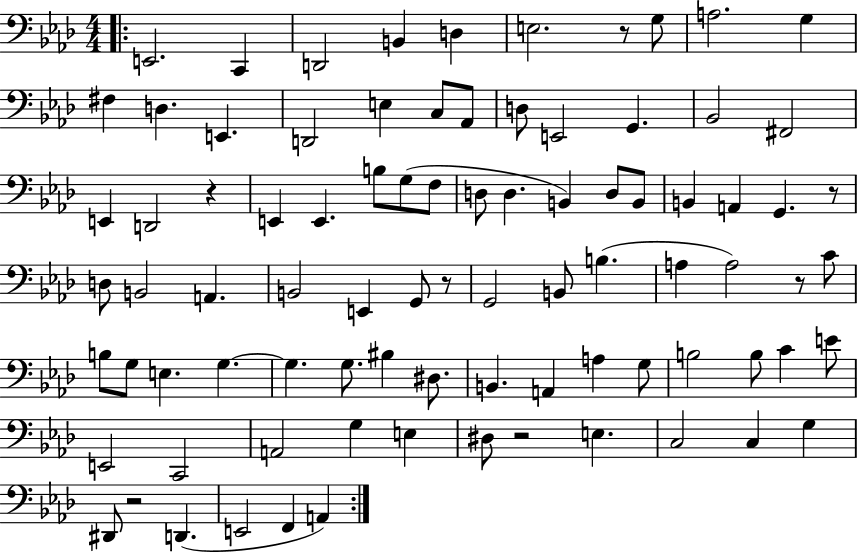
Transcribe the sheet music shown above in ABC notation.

X:1
T:
M:4/4
L:1/8
K:Ab clef=bass
|: =E,,6 C,,2 | =D,,4 =B,,2 =D,2 | =E,6 z G, | =A,6 G,2 |
^F,2 =D,3 =E,,3 | =D,,4 =E,2 C, A,, | =D, =E,,4 G,,3 | B,,4 ^F,,4 |
=E,,2 =D,,4 z2 | =E,,2 =E,,3 =B, (G, F, | =D, =D,3 =B,,2) =D, =B,, | =B,,2 =A,,2 G,,3 z |
=D, =B,,4 =A,,3 | =B,,4 =E,,2 G,, z | G,,4 =B,, (=B,3 | =A,2 =A,4) z C |
=B, G, =E,3 G,3- | G,3 G,3/2 ^B,2 ^D,3/2 | =B,,3 =A,,2 =A,2 G, | =B,4 =B, C2 =E |
=E,,4 C,,4 | =A,,4 G,2 =E,2 | ^D, z4 =E,3 | C,4 C,2 G,2 |
^D,, z4 (=D,,3 | =E,,4 F,,2 =A,,2) :|